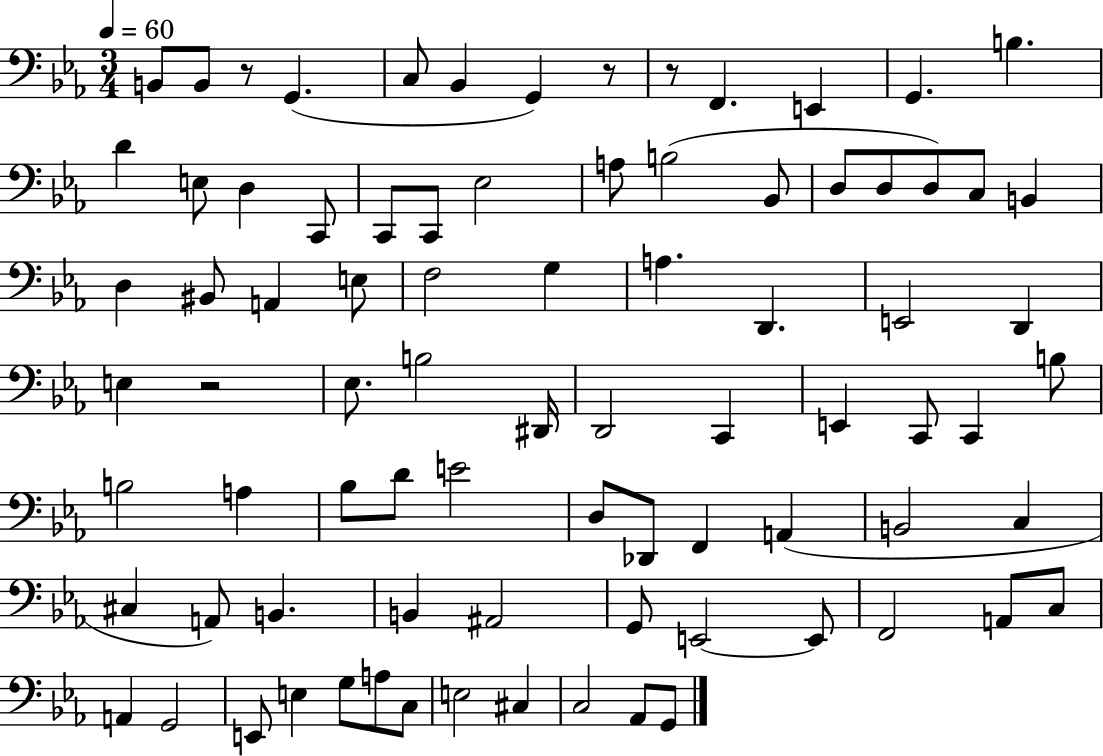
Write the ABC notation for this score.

X:1
T:
M:3/4
L:1/8
Q:1/4=60
K:Eb clef=bass
=B,, =B,, z (G,,3 | C, B,,2 G,,2) z | z F,,3 =E,,2 | G,,3 =B,3 |
D2 =E, D,2 C,, | C,, C,, E,4 | =A, (=B,4 _B,, | D, D, D,) C, =B,,2 |
D,2 ^B,, =A,,2 =E, | F,4 G,2 | =A,3 D,,3 | =E,,4 D,,2 |
=E,2 z4 | E,3/2 =B,4 ^D,,/2 | D,,4 C,,2 | =E,,2 C,, C,,2 =B, |
=B,4 =A,2 | B, D =E4 | D, _D,, F,,2 (=A,,2 | =B,,4 C,2 |
^C,2 =A,,) =B,,3 | =B,,2 ^A,,4 | G,, =E,,4- =E,, | F,,4 =A,, C, |
=A,,2 G,,4 | =E,, =E,2 G, =A, C, | =E,4 ^C,2 | C,4 A,, G,, |]